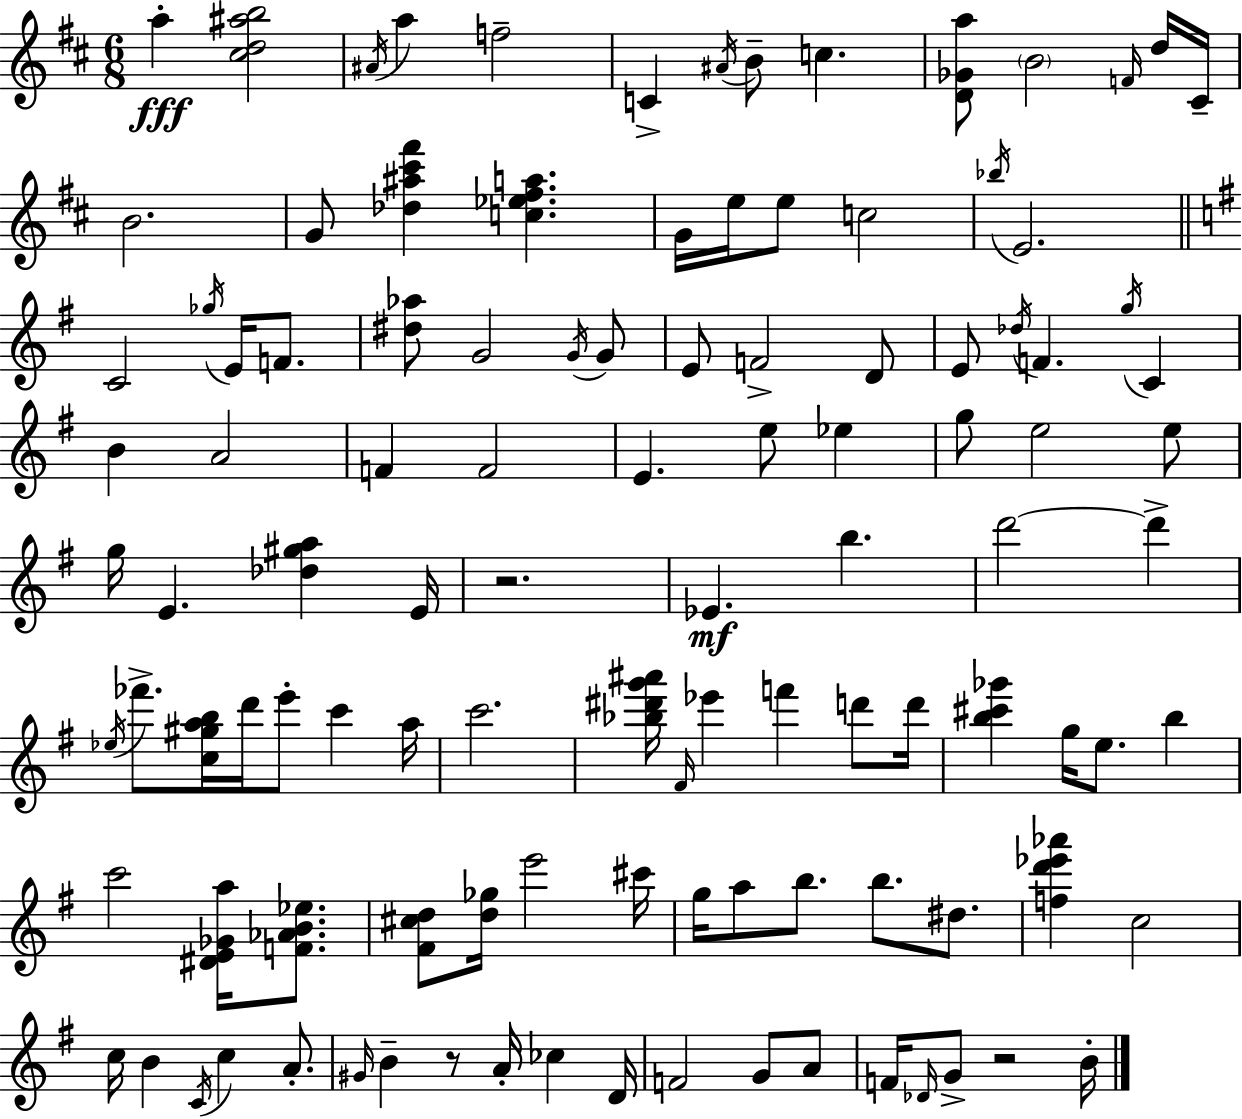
X:1
T:
M:6/8
L:1/8
K:D
!fff!.a2 [cd^ab]4 | {/^A/2} =a2 !tenuto!=f4 | !accent!=C2 {/^A/2} !tenuto!B =c3 | [D_Ga] B4 {=F/2} d/2 !tenuto!C/2 |
B6 | G [_d^ac'f']2 [=c_ef=a]3 | G/2 e/2 e =c4 | {/_b/2} E6 ||
K:G
C4 {/_g/2} E/2 =F3/2 | [^d_a] G4 {/G/2} G | E !accent!=F4 D | E {/_d/2} =F3 {/g/2} C2 |
B2 A4 | =F2 =F4 | E3 e _e2 | g e4 e |
g/2 E3 [_d^ga]2 E/2 | z6 | !mf!_E3 b3 | d'4- !accent!d'2 |
{/_e/2} !accent!_f'3/2 [c^gab]/2 d'/2 .=e' c'2 a/2 | c'6 | [_b^d'g'^a']/2 {F/2} _e'2 =f'2 =d' =d'/2 | [b^c'_g']2 =g/2 e3/2 b2 |
c'4 [^DE_Ga]/2 [=F_AB_e]3/2 | [F^cd] [d_g]/2 e'4 ^c'/2 | g/2 a b3/2 b3/2 ^d3/2 | [=fd'_e'_a']2 c4 |
c/2 B2 {/C/2} c2 .A3/2 | {^G/2} !tenuto!B2 z .A/2 _c2 D/2 | =F4 G A | =F/2 {_D/2} !accent!G z4 .B/2 |]